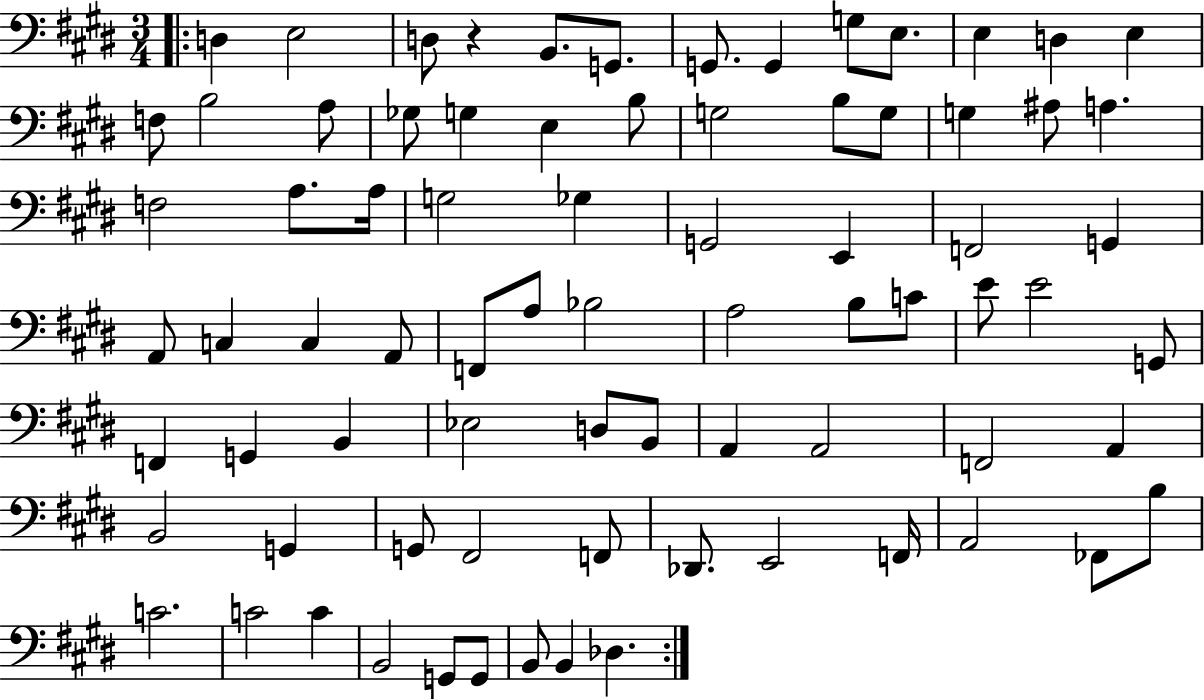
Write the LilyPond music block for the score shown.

{
  \clef bass
  \numericTimeSignature
  \time 3/4
  \key e \major
  \repeat volta 2 { \bar ".|:" d4 e2 | d8 r4 b,8. g,8. | g,8. g,4 g8 e8. | e4 d4 e4 | \break f8 b2 a8 | ges8 g4 e4 b8 | g2 b8 g8 | g4 ais8 a4. | \break f2 a8. a16 | g2 ges4 | g,2 e,4 | f,2 g,4 | \break a,8 c4 c4 a,8 | f,8 a8 bes2 | a2 b8 c'8 | e'8 e'2 g,8 | \break f,4 g,4 b,4 | ees2 d8 b,8 | a,4 a,2 | f,2 a,4 | \break b,2 g,4 | g,8 fis,2 f,8 | des,8. e,2 f,16 | a,2 fes,8 b8 | \break c'2. | c'2 c'4 | b,2 g,8 g,8 | b,8 b,4 des4. | \break }
}